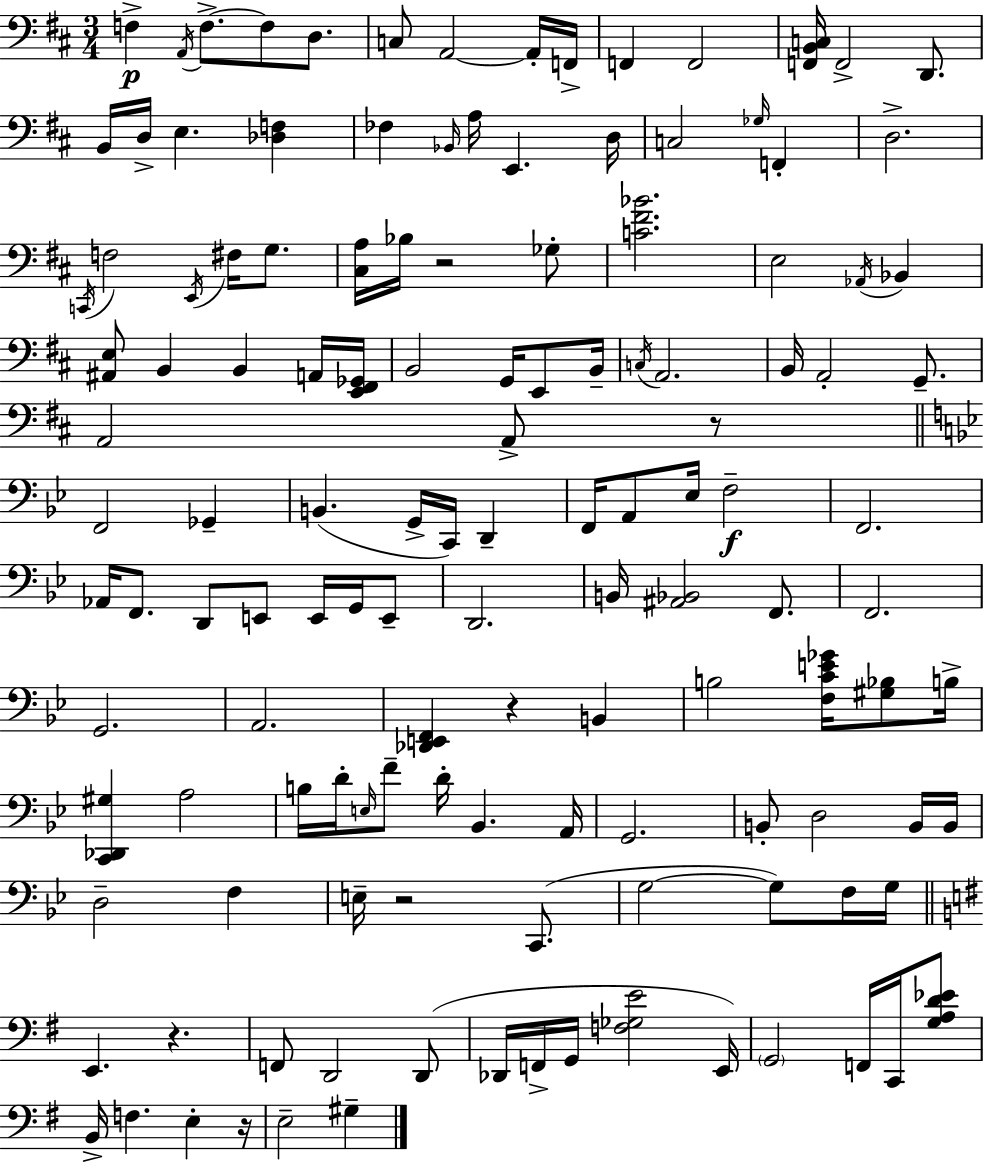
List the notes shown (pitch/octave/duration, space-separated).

F3/q {A2/s} F3/e. F3/e D3/e. C3/e A2/h A2/s F2/s F2/q F2/h [F2,B2,C3]/s F2/h D2/e. B2/s D3/s E3/q. [Db3,F3]/q Fb3/q {Bb2/s} A3/s E2/q. D3/s C3/h {Gb3/s} F2/q D3/h. {C2/s} F3/h {E2/s} F#3/s G3/e. [C#3,A3]/s Bb3/s R/h Gb3/e [C4,F#4,Bb4]/h. E3/h {Ab2/s} Bb2/q [A#2,E3]/e B2/q B2/q A2/s [E2,F#2,Gb2]/s B2/h G2/s E2/e B2/s {C3/s} A2/h. B2/s A2/h G2/e. A2/h A2/e R/e F2/h Gb2/q B2/q. G2/s C2/s D2/q F2/s A2/e Eb3/s F3/h F2/h. Ab2/s F2/e. D2/e E2/e E2/s G2/s E2/e D2/h. B2/s [A#2,Bb2]/h F2/e. F2/h. G2/h. A2/h. [Db2,E2,F2]/q R/q B2/q B3/h [F3,C4,E4,Gb4]/s [G#3,Bb3]/e B3/s [C2,Db2,G#3]/q A3/h B3/s D4/s {E3/s} F4/e D4/s Bb2/q. A2/s G2/h. B2/e D3/h B2/s B2/s D3/h F3/q E3/s R/h C2/e. G3/h G3/e F3/s G3/s E2/q. R/q. F2/e D2/h D2/e Db2/s F2/s G2/s [F3,Gb3,E4]/h E2/s G2/h F2/s C2/s [G3,A3,D4,Eb4]/e B2/s F3/q. E3/q R/s E3/h G#3/q